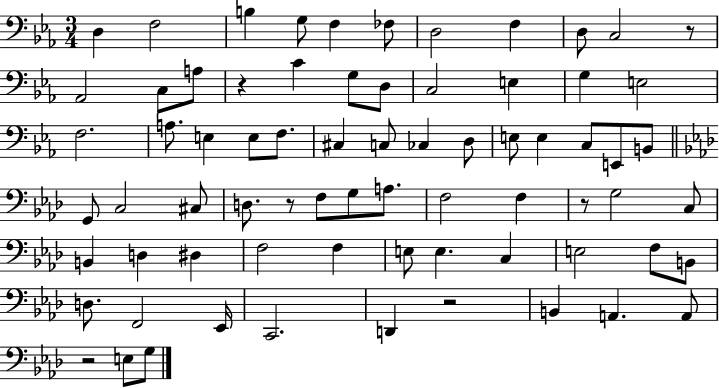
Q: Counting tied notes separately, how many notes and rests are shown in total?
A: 72